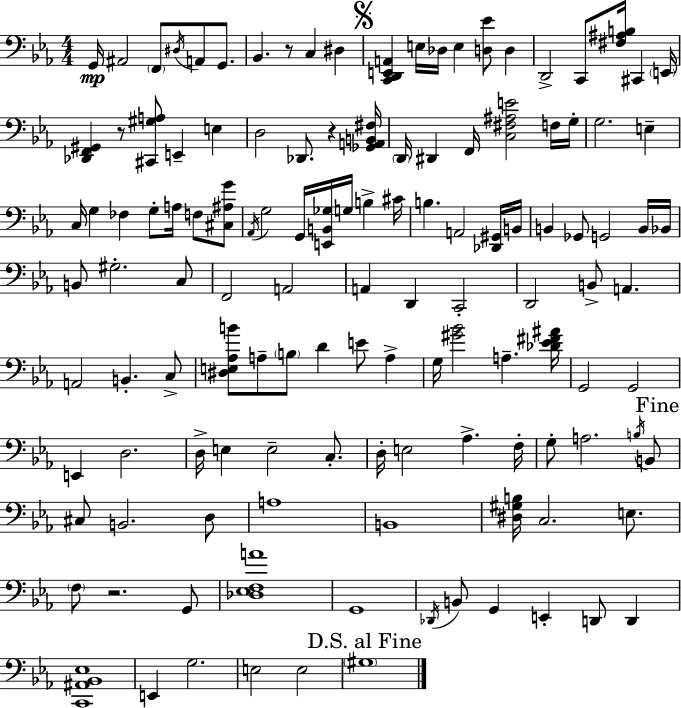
{
  \clef bass
  \numericTimeSignature
  \time 4/4
  \key ees \major
  g,16\mp ais,2 \parenthesize f,8 \acciaccatura { dis16 } a,8 g,8. | bes,4. r8 c4 dis4 | \mark \markup { \musicglyph "scripts.segno" } <c, d, e, a,>4 e16 des16 e4 <d ees'>8 d4 | d,2-> c,8 <fis ais b>16 cis,4 \parenthesize e,16 | \break <des, f, gis,>4 r8 <cis, gis a>8 e,4-- e4 | d2 des,8. r4 <ges, a, b, fis>16 | \parenthesize d,16 dis,4 f,16 <c fis ais e'>2 f16 g16-. | g2. e4-- | \break c16 g4 fes4 g8-. a16 f8 <cis ais g'>8 | \acciaccatura { aes,16 } g2 g,16 <e, b, ges>16 g16 b4-> cis'16 | b4. a,2 <des, gis,>16 b,16 | b,4 ges,8 g,2 b,16 bes,16 | \break b,8 gis2.-. c8 | f,2 a,2 | a,4 d,4 c,2-. | d,2 b,8-> a,4. | \break a,2 b,4.-. c8-> | <dis e aes b'>8 a8-- \parenthesize b8 d'4 e'8 a4-> | g16 <gis' bes'>2 a4.-- <des' ees' fis' ais'>16 | g,2 g,2 | \break e,4 d2. | d16-> e4 e2-- c8.-. | d16-. e2 aes4.-> f16-. | g8-. a2. \acciaccatura { b16 } b,8 | \break \once \override Score.RehearsalMark.break-visibility = #begin-of-line-invisible \once \override Score.RehearsalMark.self-alignment-X = #RIGHT \mark "Fine" cis8 b,2. d8 | a1 | b,1 | <dis gis b>16 c2. e8. | \break \parenthesize f8 r2. g,8 | <des ees f a'>1 | g,1 | \acciaccatura { des,16 } b,8 g,4 e,4-. d,8 d,4 | \break <c, ais, bes, ees>1 | e,4 g2. | e2 e2 | \parenthesize gis1 | \break \once \override Score.RehearsalMark.break-visibility = #begin-of-line-invisible \once \override Score.RehearsalMark.self-alignment-X = #RIGHT \mark "D.S. al Fine" \bar "|."
}